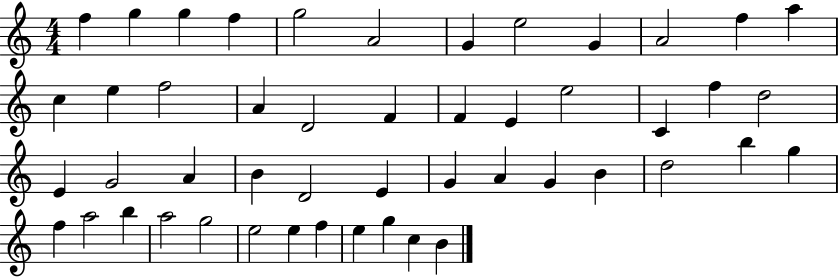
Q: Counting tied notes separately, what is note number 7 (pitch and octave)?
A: G4